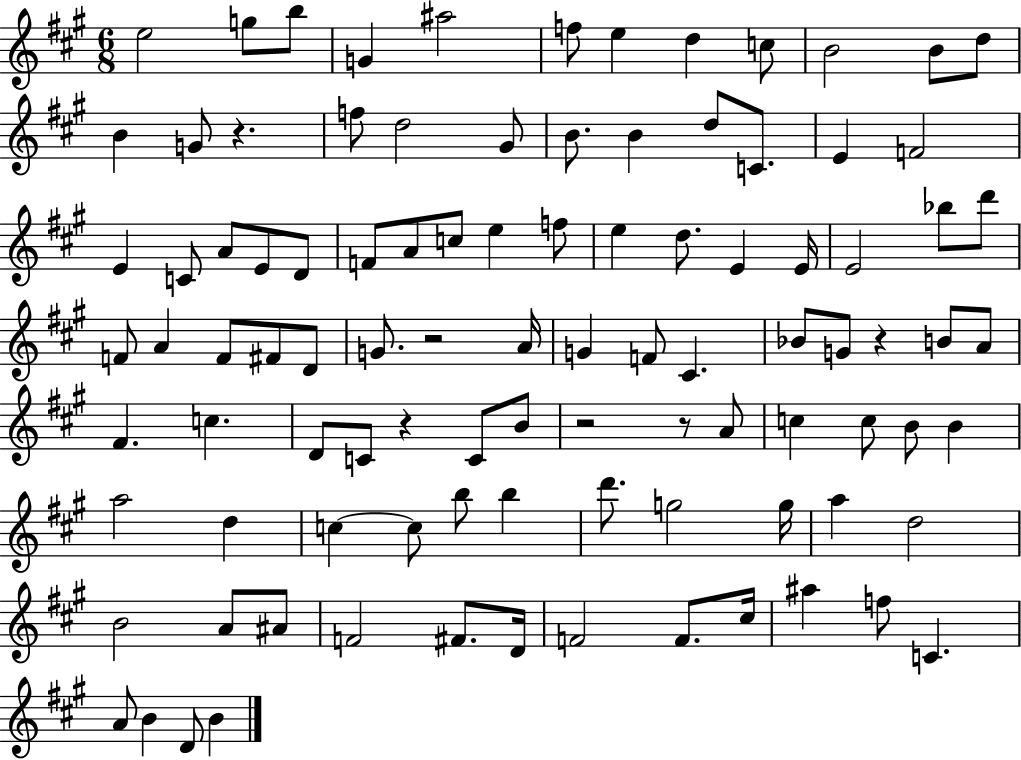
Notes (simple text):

E5/h G5/e B5/e G4/q A#5/h F5/e E5/q D5/q C5/e B4/h B4/e D5/e B4/q G4/e R/q. F5/e D5/h G#4/e B4/e. B4/q D5/e C4/e. E4/q F4/h E4/q C4/e A4/e E4/e D4/e F4/e A4/e C5/e E5/q F5/e E5/q D5/e. E4/q E4/s E4/h Bb5/e D6/e F4/e A4/q F4/e F#4/e D4/e G4/e. R/h A4/s G4/q F4/e C#4/q. Bb4/e G4/e R/q B4/e A4/e F#4/q. C5/q. D4/e C4/e R/q C4/e B4/e R/h R/e A4/e C5/q C5/e B4/e B4/q A5/h D5/q C5/q C5/e B5/e B5/q D6/e. G5/h G5/s A5/q D5/h B4/h A4/e A#4/e F4/h F#4/e. D4/s F4/h F4/e. C#5/s A#5/q F5/e C4/q. A4/e B4/q D4/e B4/q